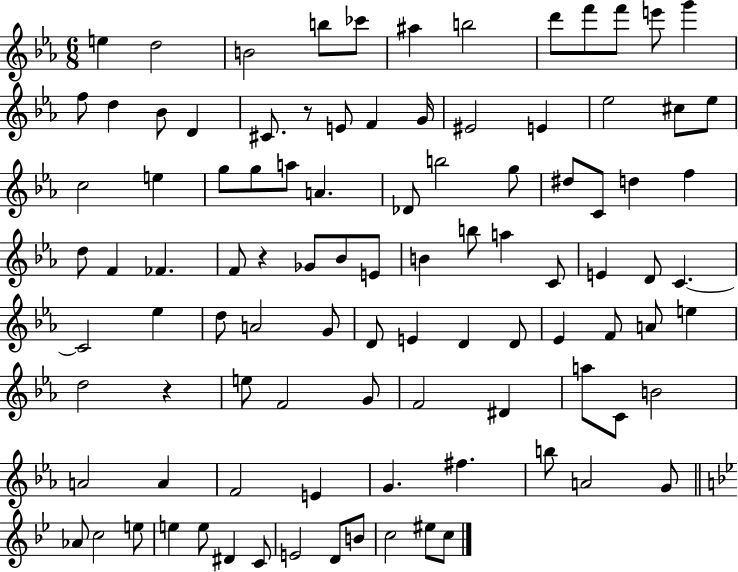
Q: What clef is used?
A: treble